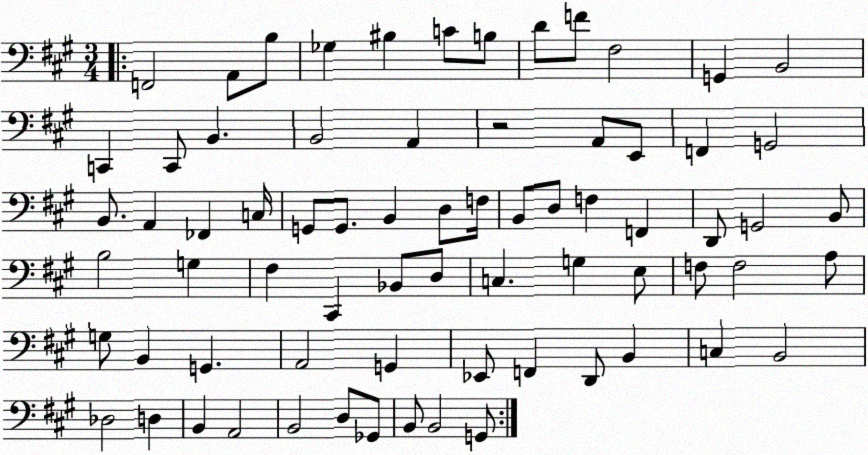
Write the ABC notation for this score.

X:1
T:
M:3/4
L:1/8
K:A clef=bass
|: =F,,4 A,, B, | _G,2 ^B,2 =C =B, | D =F ^F,4 | =G,,2 B,,4 |
=C,,2 =C,, B,,3 | B,,4 A,,2 | z4 A,, E,, | =F,,2 =G,,4 |
B,,3/2 A,,2 _F,,2 =C,/2 | =G,, =G,,3/2 B,,2 D, =F,/2 | B,, D, =F,2 =F,,2 | D,, =G,,4 B,, |
B,4 =G,2 | F,2 C,,2 _B,, D, | =C,3 =G,2 E, | =F, =F,4 A, |
=G, B,,2 =G,,3 | A,,4 =G,,2 | _E,, =F,,2 D,, B,,2 | =C,2 B,,4 |
_D,4 =D,2 | B,,2 A,,4 | B,,4 D, _G,, | B,, B,,4 =G,, :|